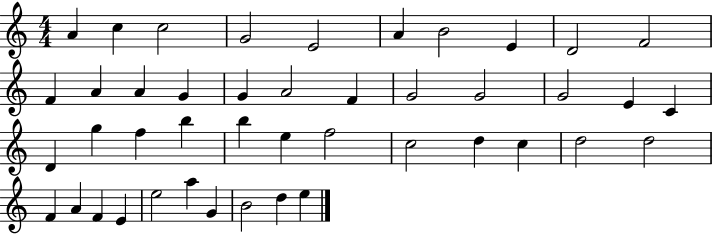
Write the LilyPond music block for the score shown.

{
  \clef treble
  \numericTimeSignature
  \time 4/4
  \key c \major
  a'4 c''4 c''2 | g'2 e'2 | a'4 b'2 e'4 | d'2 f'2 | \break f'4 a'4 a'4 g'4 | g'4 a'2 f'4 | g'2 g'2 | g'2 e'4 c'4 | \break d'4 g''4 f''4 b''4 | b''4 e''4 f''2 | c''2 d''4 c''4 | d''2 d''2 | \break f'4 a'4 f'4 e'4 | e''2 a''4 g'4 | b'2 d''4 e''4 | \bar "|."
}